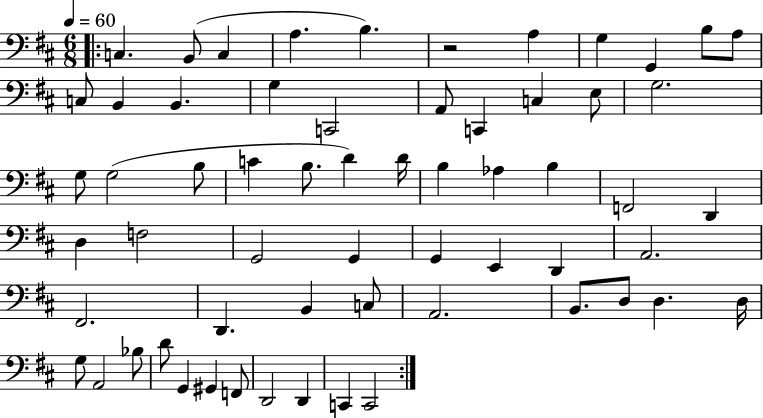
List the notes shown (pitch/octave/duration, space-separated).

C3/q. B2/e C3/q A3/q. B3/q. R/h A3/q G3/q G2/q B3/e A3/e C3/e B2/q B2/q. G3/q C2/h A2/e C2/q C3/q E3/e G3/h. G3/e G3/h B3/e C4/q B3/e. D4/q D4/s B3/q Ab3/q B3/q F2/h D2/q D3/q F3/h G2/h G2/q G2/q E2/q D2/q A2/h. F#2/h. D2/q. B2/q C3/e A2/h. B2/e. D3/e D3/q. D3/s G3/e A2/h Bb3/e D4/e G2/q G#2/q F2/e D2/h D2/q C2/q C2/h